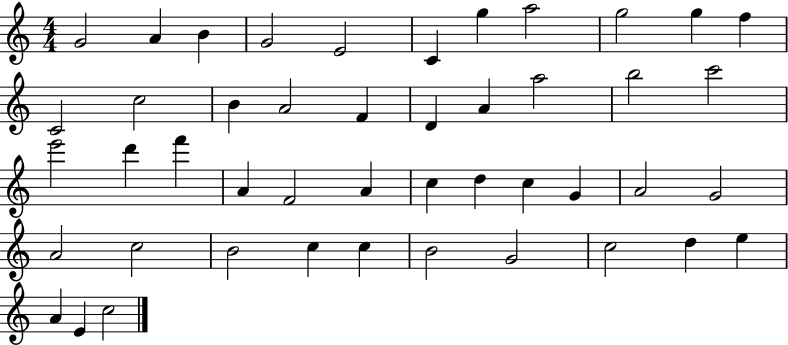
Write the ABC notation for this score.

X:1
T:
M:4/4
L:1/8
K:C
G4 A2 B2 | G4 E4 | C2 g2 a4 | g4 g2 f2 |
C4 c4 | B2 A4 F2 | D2 A2 a4 | b4 c'4 |
e'4 d'2 f'2 | A2 F4 A2 | c2 d2 c2 G2 | A4 G4 |
A4 c4 | B4 c2 c2 | B4 G4 | c4 d2 e2 |
A2 E2 c4 |]